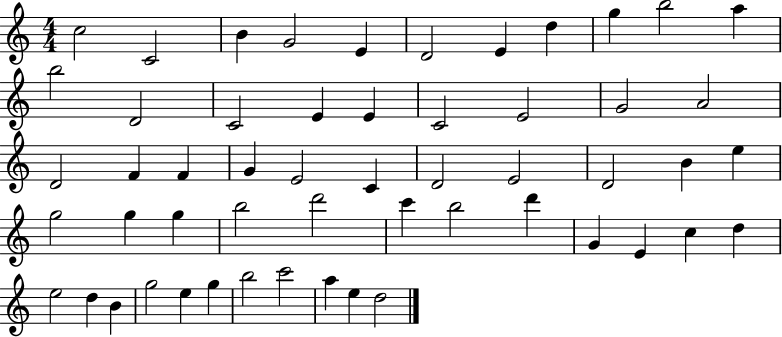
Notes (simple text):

C5/h C4/h B4/q G4/h E4/q D4/h E4/q D5/q G5/q B5/h A5/q B5/h D4/h C4/h E4/q E4/q C4/h E4/h G4/h A4/h D4/h F4/q F4/q G4/q E4/h C4/q D4/h E4/h D4/h B4/q E5/q G5/h G5/q G5/q B5/h D6/h C6/q B5/h D6/q G4/q E4/q C5/q D5/q E5/h D5/q B4/q G5/h E5/q G5/q B5/h C6/h A5/q E5/q D5/h